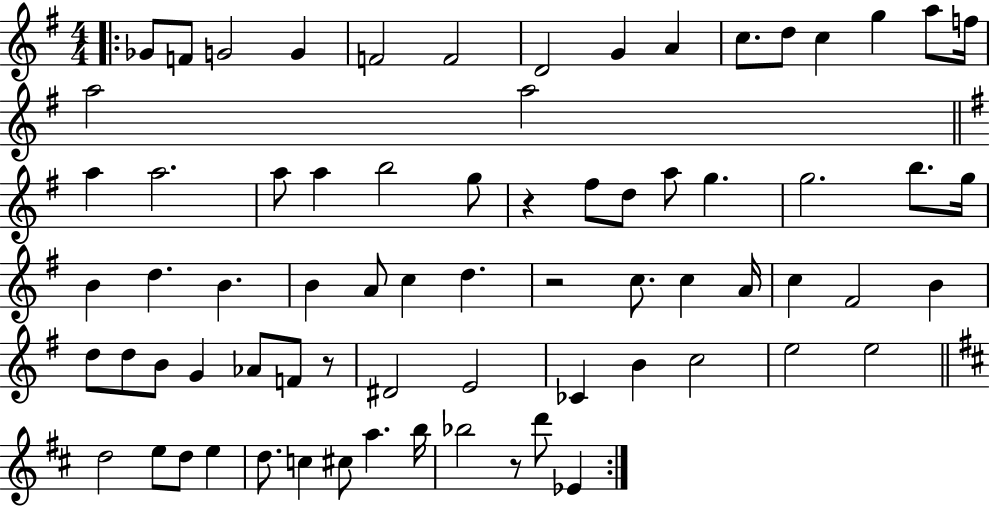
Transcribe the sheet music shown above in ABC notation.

X:1
T:
M:4/4
L:1/8
K:G
|: _G =F =G4 =G2 | =F4 =F4 | D4 G2 A2 | c3/2 d c2 g2 a =f/2 |
a4 a4 ||
K:Em
a2 a6 | a a2 b4 g | z2 f d a g3 | g6 b3/2 g/2 |
B2 d3 B3 | B2 A c2 d3 | z4 c3/2 c2 A/2 | c2 F4 B2 |
d d B G2 _A =F z | ^D4 E4 | _C2 B2 =c4 | e4 e4 ||
K:D
d4 e d e2 | d3/2 =c2 ^c a3 b/2 | _b4 z d' _E2 :|